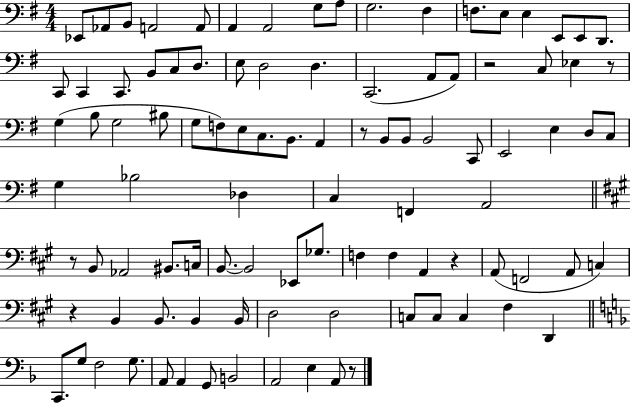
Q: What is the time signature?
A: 4/4